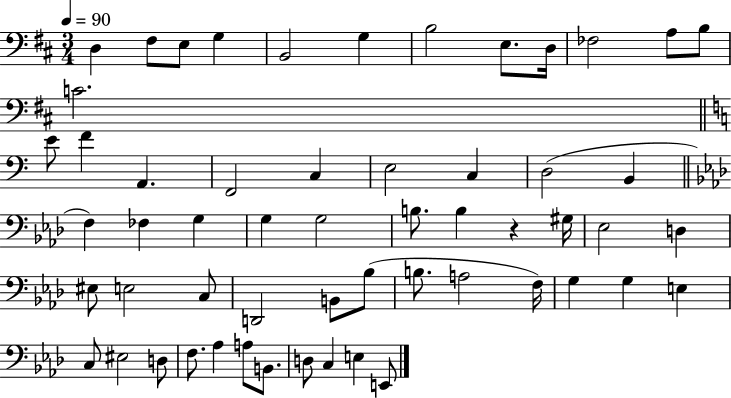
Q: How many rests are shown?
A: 1